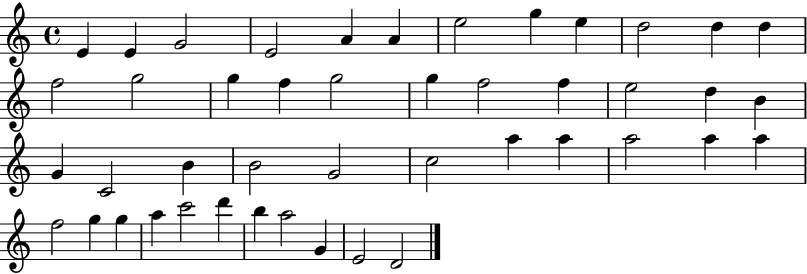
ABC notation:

X:1
T:
M:C
L:1/8
K:C
E2 E2 G4 | E4 A2 A2 | e4 g2 e2 | d4 d2 d2 |
f4 g4 | g2 f2 g4 | g2 f4 f2 | e4 d2 B2 |
G2 C4 B2 | B4 G4 | c4 a2 a2 | a4 a2 a2 |
f4 g2 g2 | a2 c'4 d'2 | b2 a4 G2 | E4 D4 |]